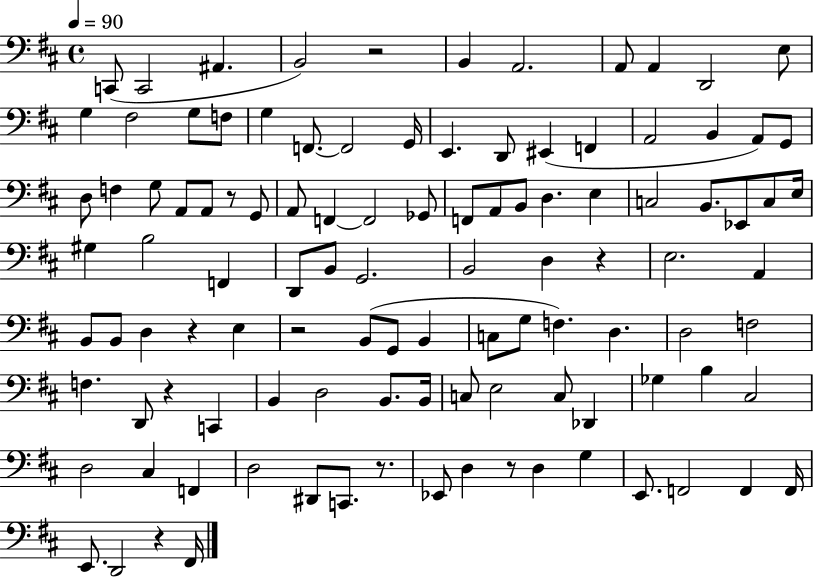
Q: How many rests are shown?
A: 9